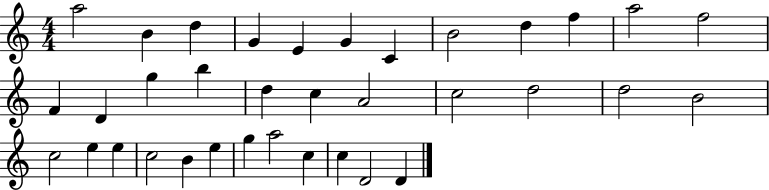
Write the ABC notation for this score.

X:1
T:
M:4/4
L:1/8
K:C
a4 B2 d2 | G2 E2 G2 C2 | B4 d2 f2 | a4 f4 |
F2 D2 g2 b2 | d2 c2 A4 | c4 d4 | d4 B4 |
c4 e2 e2 | c4 B2 e2 | g2 a4 c2 | c2 D4 D2 |]